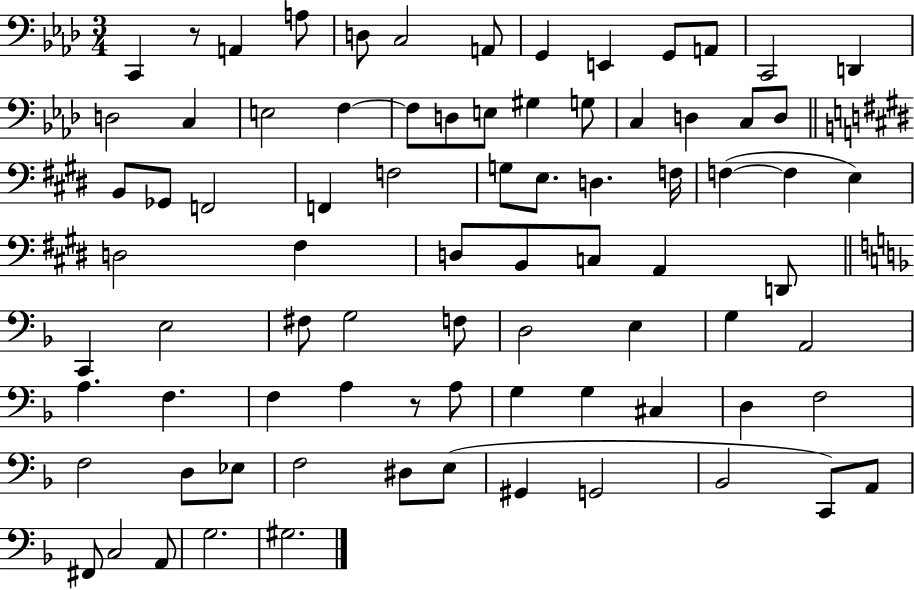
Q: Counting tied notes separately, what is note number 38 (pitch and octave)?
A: D3